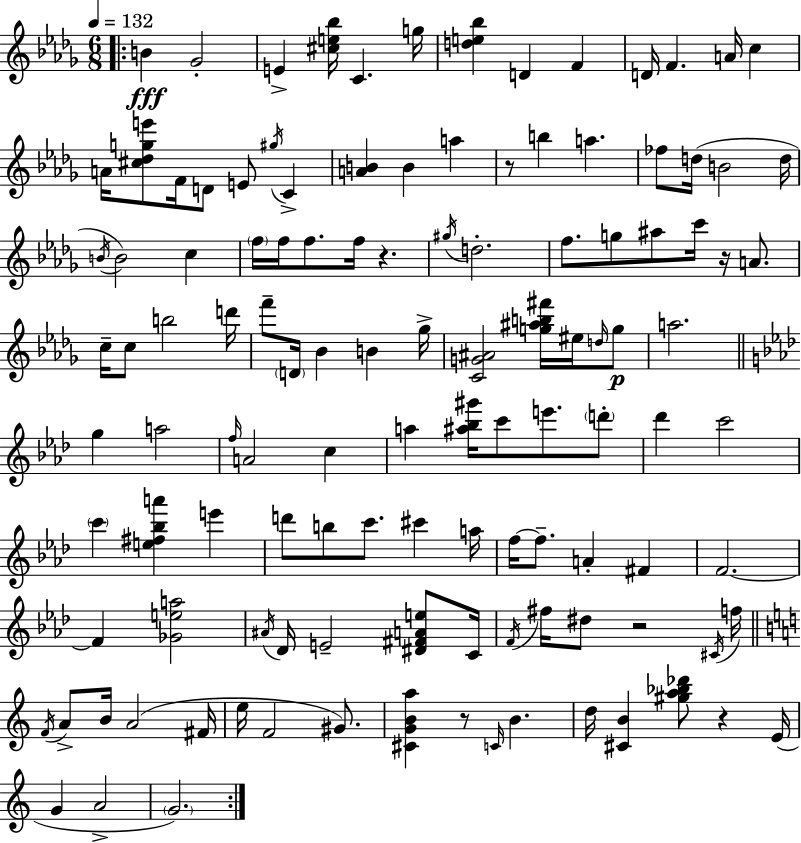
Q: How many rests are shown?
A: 6